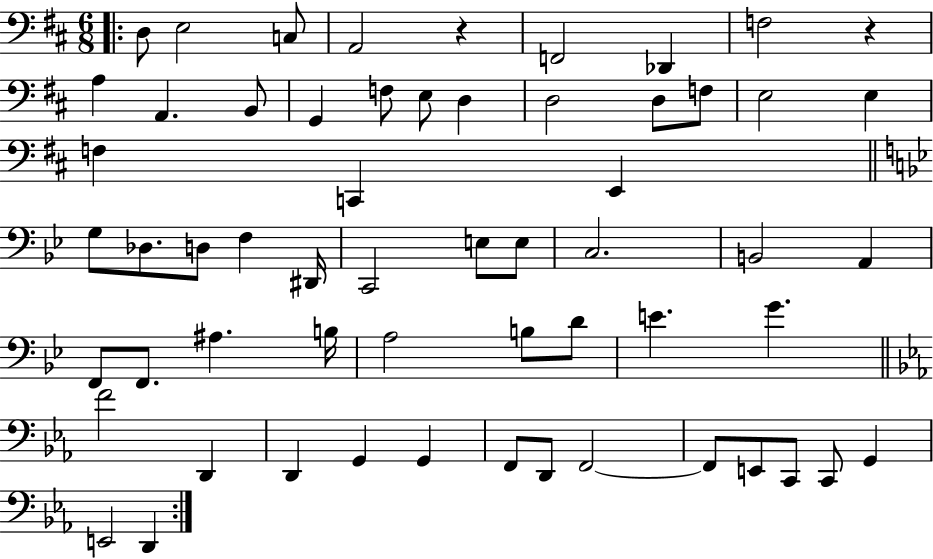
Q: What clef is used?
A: bass